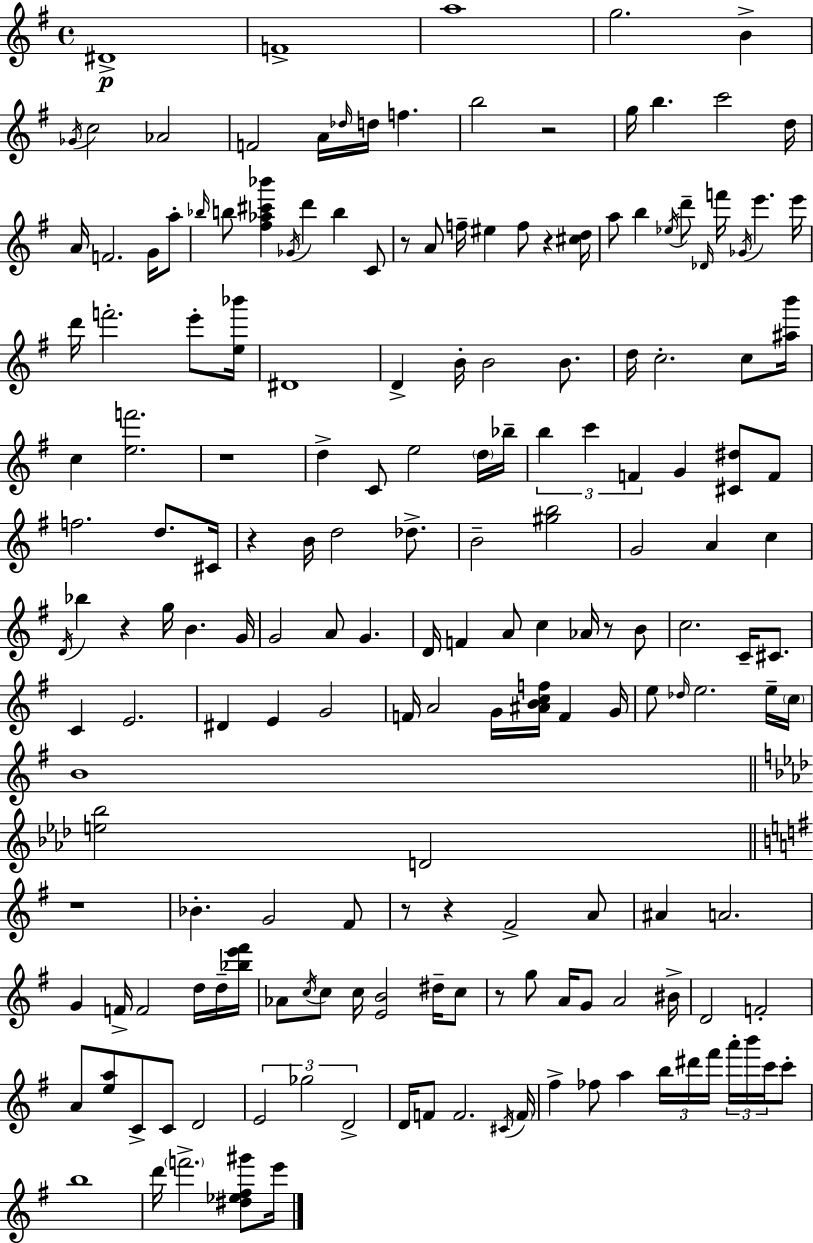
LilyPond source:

{
  \clef treble
  \time 4/4
  \defaultTimeSignature
  \key e \minor
  dis'1->\p | f'1-> | a''1 | g''2. b'4-> | \break \acciaccatura { ges'16 } c''2 aes'2 | f'2 a'16 \grace { des''16 } d''16 f''4. | b''2 r2 | g''16 b''4. c'''2 d''16 | \break a'16 f'2. g'16 a''8-. | \grace { bes''16 } b''8 <fis'' aes'' cis''' bes'''>4 \acciaccatura { ges'16 } d'''4 b''4 c'8 | r8 a'8 f''16-- eis''4 f''8 r4 <cis'' d''>16 | a''8 b''4 \acciaccatura { ees''16 } d'''8-- \grace { des'16 } f'''16 \acciaccatura { ges'16 } e'''4. e'''16 | \break d'''16 f'''2.-. e'''8-. <e'' bes'''>16 | dis'1 | d'4-> b'16-. b'2 b'8. | d''16 c''2.-. c''8 <ais'' b'''>16 | \break c''4 <e'' f'''>2. | r1 | d''4-> c'8 e''2 \parenthesize d''16 bes''16-- | \tuplet 3/2 { b''4 c'''4 f'4 } g'4 <cis' dis''>8 f'8 | \break f''2. d''8. cis'16 | r4 b'16 d''2 des''8.-> | b'2-- <gis'' b''>2 | g'2 a'4 c''4 | \break \acciaccatura { d'16 } bes''4 r4 g''16 b'4. g'16 | g'2 a'8 g'4. | d'16 f'4 a'8 c''4 aes'16 r8 b'8 | c''2. c'16-- cis'8. | \break c'4 e'2. | dis'4 e'4 g'2 | f'16 a'2 g'16 <ais' b' c'' f''>16 f'4 g'16 | e''8 \grace { des''16 } e''2. e''16-- \parenthesize c''16 | \break b'1 | \bar "||" \break \key aes \major <e'' bes''>2 d'2 | \bar "||" \break \key e \minor r1 | bes'4.-. g'2 fis'8 | r8 r4 fis'2-> a'8 | ais'4 a'2. | \break g'4 f'16-> f'2 d''16 d''16-- <bes'' e''' fis'''>16 | aes'8 \acciaccatura { c''16 } c''8 c''16 <e' b'>2 dis''16-- c''8 | r8 g''8 a'16 g'8 a'2 bis'16-> | d'2 f'2-. | \break a'8 <e'' a''>8 c'8-> c'8 d'2 | \tuplet 3/2 { e'2 ges''2 d'2-> } | d'16 f'8 f'2. \acciaccatura { cis'16 } \parenthesize f'16 | fis''4-> fes''8 a''4 \tuplet 3/2 { b''16 dis'''16 fis'''16 } \tuplet 3/2 { a'''16-. b'''16 c'''16 } c'''8-. | \break b''1 | d'''16 \parenthesize f'''2.-> <dis'' ees'' fis'' gis'''>8 e'''16 | \bar "|."
}